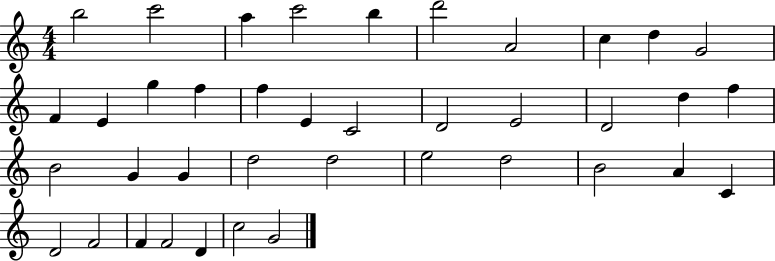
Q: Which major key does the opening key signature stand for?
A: C major